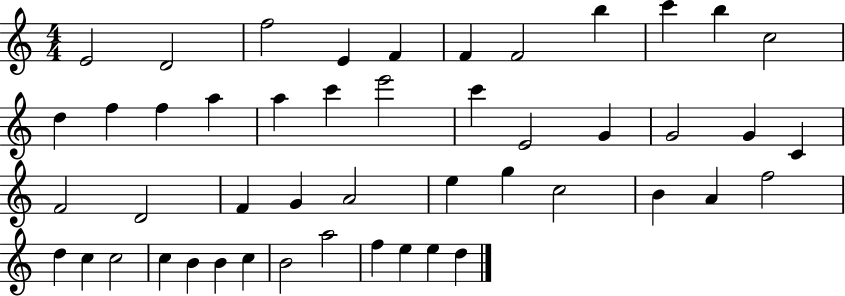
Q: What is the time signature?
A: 4/4